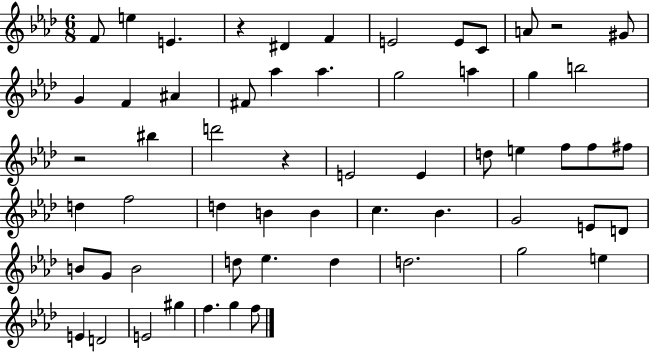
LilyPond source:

{
  \clef treble
  \numericTimeSignature
  \time 6/8
  \key aes \major
  f'8 e''4 e'4. | r4 dis'4 f'4 | e'2 e'8 c'8 | a'8 r2 gis'8 | \break g'4 f'4 ais'4 | fis'8 aes''4 aes''4. | g''2 a''4 | g''4 b''2 | \break r2 bis''4 | d'''2 r4 | e'2 e'4 | d''8 e''4 f''8 f''8 fis''8 | \break d''4 f''2 | d''4 b'4 b'4 | c''4. bes'4. | g'2 e'8 d'8 | \break b'8 g'8 b'2 | d''8 ees''4. d''4 | d''2. | g''2 e''4 | \break e'4 d'2 | e'2 gis''4 | f''4. g''4 f''8 | \bar "|."
}